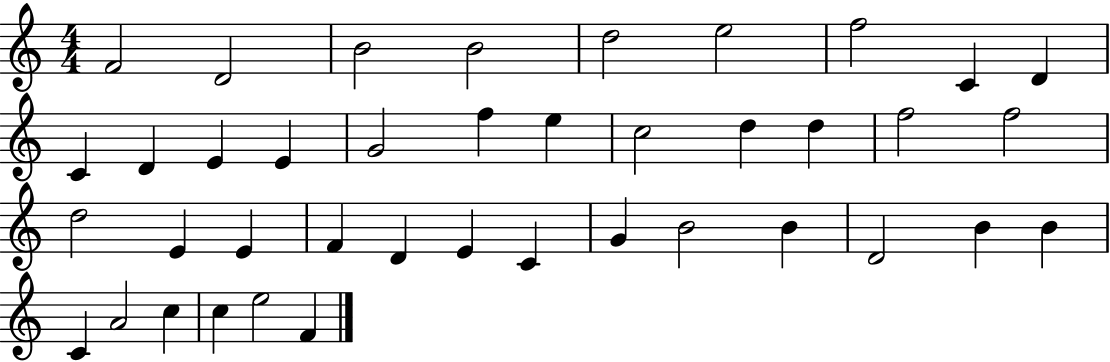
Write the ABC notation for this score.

X:1
T:
M:4/4
L:1/8
K:C
F4 D4 | B4 B4 | d4 e4 | f4 C2 D2 |
C2 D2 E2 E2 | G4 f2 e2 | c4 d2 d2 | f4 f4 |
d4 E2 E2 | F2 D2 E2 C2 | G2 B4 B2 | D4 B2 B2 |
C2 A4 c2 | c2 e4 F2 |]